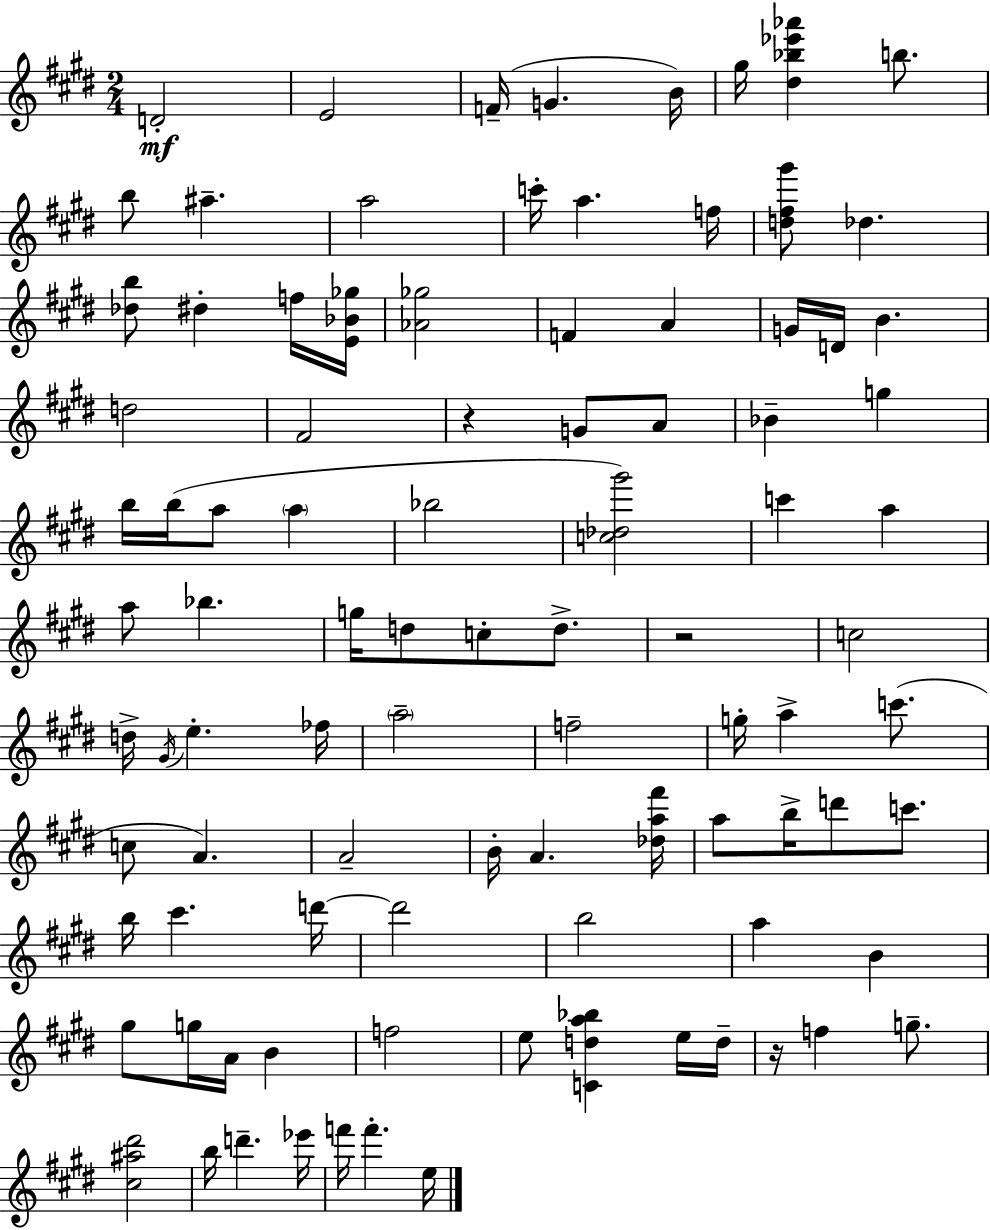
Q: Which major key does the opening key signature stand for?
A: E major